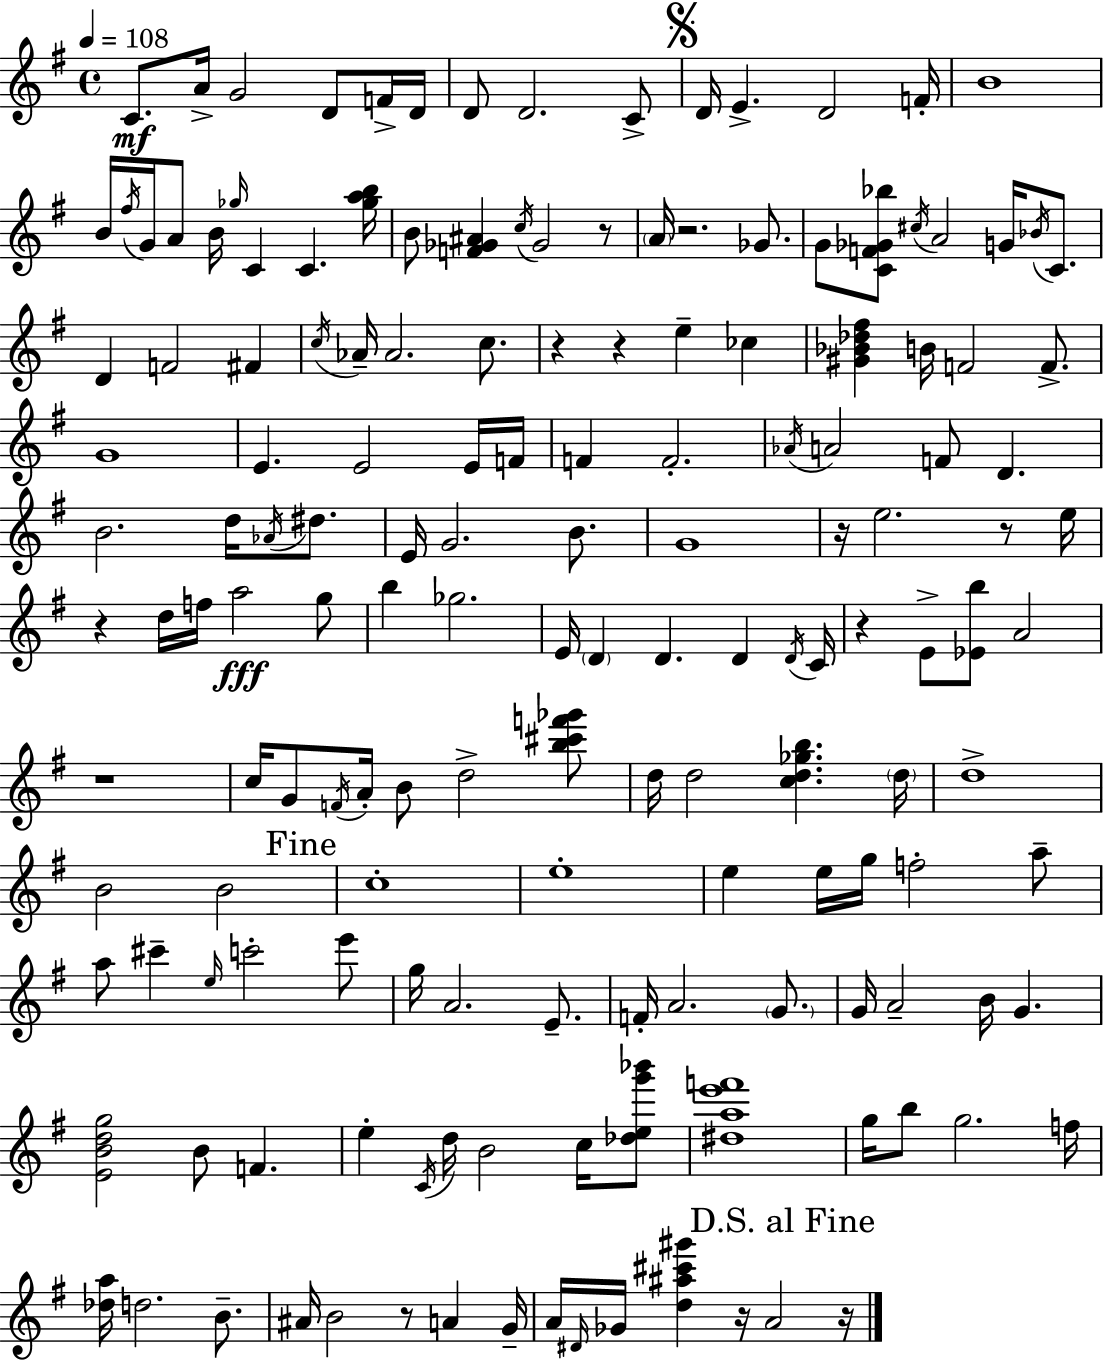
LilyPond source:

{
  \clef treble
  \time 4/4
  \defaultTimeSignature
  \key g \major
  \tempo 4 = 108
  c'8.\mf a'16-> g'2 d'8 f'16-> d'16 | d'8 d'2. c'8-> | \mark \markup { \musicglyph "scripts.segno" } d'16 e'4.-> d'2 f'16-. | b'1 | \break b'16 \acciaccatura { fis''16 } g'16 a'8 b'16 \grace { ges''16 } c'4 c'4. <ges'' a'' b''>16 | b'8 <f' ges' ais'>4 \acciaccatura { c''16 } ges'2 r8 | \parenthesize a'16 r2. ges'8. | g'8 <c' f' ges' bes''>8 \acciaccatura { cis''16 } a'2 g'16 \acciaccatura { bes'16 } c'8. | \break d'4 f'2 fis'4 | \acciaccatura { c''16 } aes'16-- aes'2. c''8. | r4 r4 e''4-- ces''4 | <gis' bes' des'' fis''>4 b'16 f'2 f'8.-> | \break g'1 | e'4. e'2 e'16 f'16 | f'4 f'2.-. | \acciaccatura { aes'16 } a'2 f'8 d'4. | \break b'2. d''16 \acciaccatura { aes'16 } dis''8. | e'16 g'2. b'8. | g'1 | r16 e''2. r8 e''16 | \break r4 d''16 f''16 a''2\fff g''8 | b''4 ges''2. | e'16 \parenthesize d'4 d'4. d'4 \acciaccatura { d'16 } c'16 | r4 e'8-> <ees' b''>8 a'2 | \break r1 | c''16 g'8 \acciaccatura { f'16 } a'16-. b'8 d''2-> <b'' cis''' f''' ges'''>8 | d''16 d''2 <c'' d'' ges'' b''>4. \parenthesize d''16 | d''1-> | \break b'2 b'2 | \once \override Score.RehearsalMark.break-visibility = #begin-of-line-invisible \once \override Score.RehearsalMark.self-alignment-X = #RIGHT \mark "Fine" c''1-. | e''1-. | e''4 e''16 g''16 f''2-. a''8-- | \break a''8 cis'''4-- \grace { e''16 } c'''2-. e'''8 | g''16 a'2. e'8.-- | f'16-. a'2. \parenthesize g'8. | g'16 a'2-- b'16 g'4. | \break <e' b' d'' g''>2 b'8 f'4. | e''4-. \acciaccatura { c'16 } d''16 b'2 c''16 <des'' e'' g''' bes'''>8 | <dis'' a'' e''' f'''>1 | g''16 b''8 g''2. f''16 | \break <des'' a''>16 d''2. b'8.-- | ais'16 b'2 r8 a'4 g'16-- | a'16 \grace { dis'16 } ges'16 <d'' ais'' cis''' gis'''>4 r16 a'2 r16 | \once \override Score.RehearsalMark.break-visibility = #begin-of-line-invisible \once \override Score.RehearsalMark.self-alignment-X = #RIGHT \mark "D.S. al Fine" \bar "|."
}